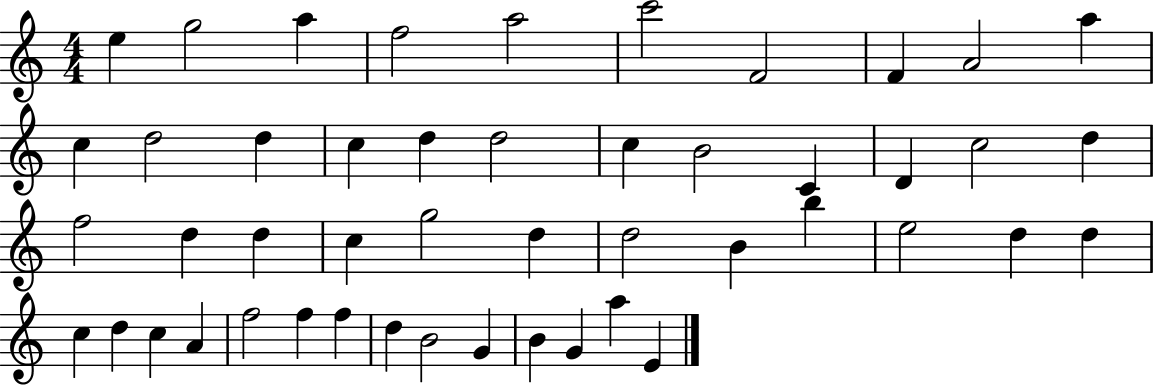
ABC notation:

X:1
T:
M:4/4
L:1/8
K:C
e2 g4 a2 | f4 a4 | c'4 F4 | F2 A4 a2 |
c2 d4 d2 | c2 d2 d4 | c2 B4 C2 | D2 c4 d2 |
f4 d2 d2 | c2 g4 d2 | d4 B2 b2 | e4 d2 d2 |
c2 d2 c2 A2 | f4 f2 f2 | d2 B4 G2 | B2 G2 a2 E2 |]